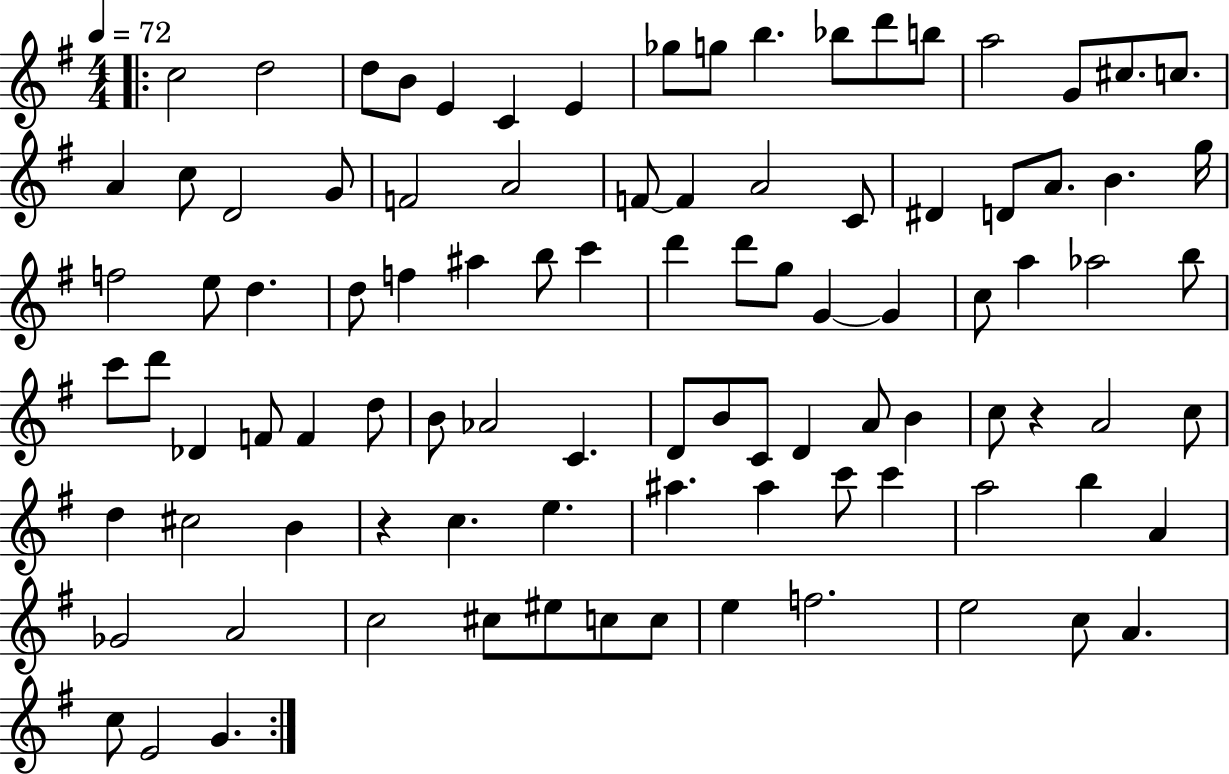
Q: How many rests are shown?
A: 2